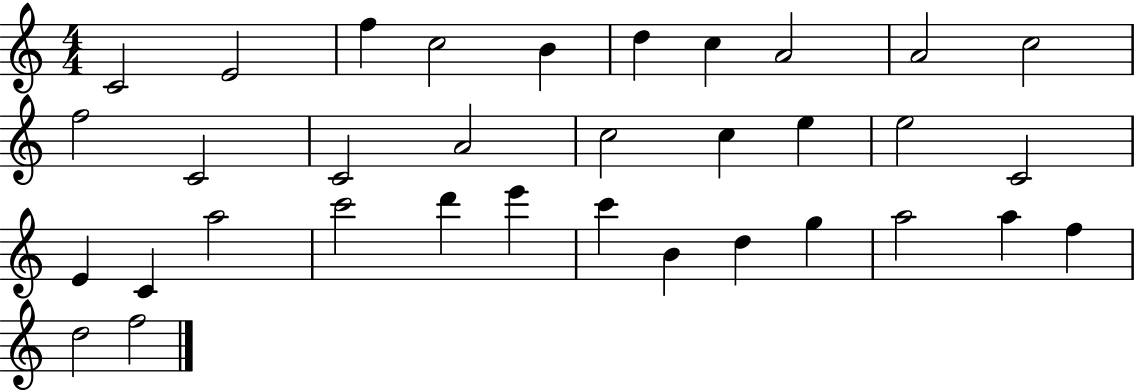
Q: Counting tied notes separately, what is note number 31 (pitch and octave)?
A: A5